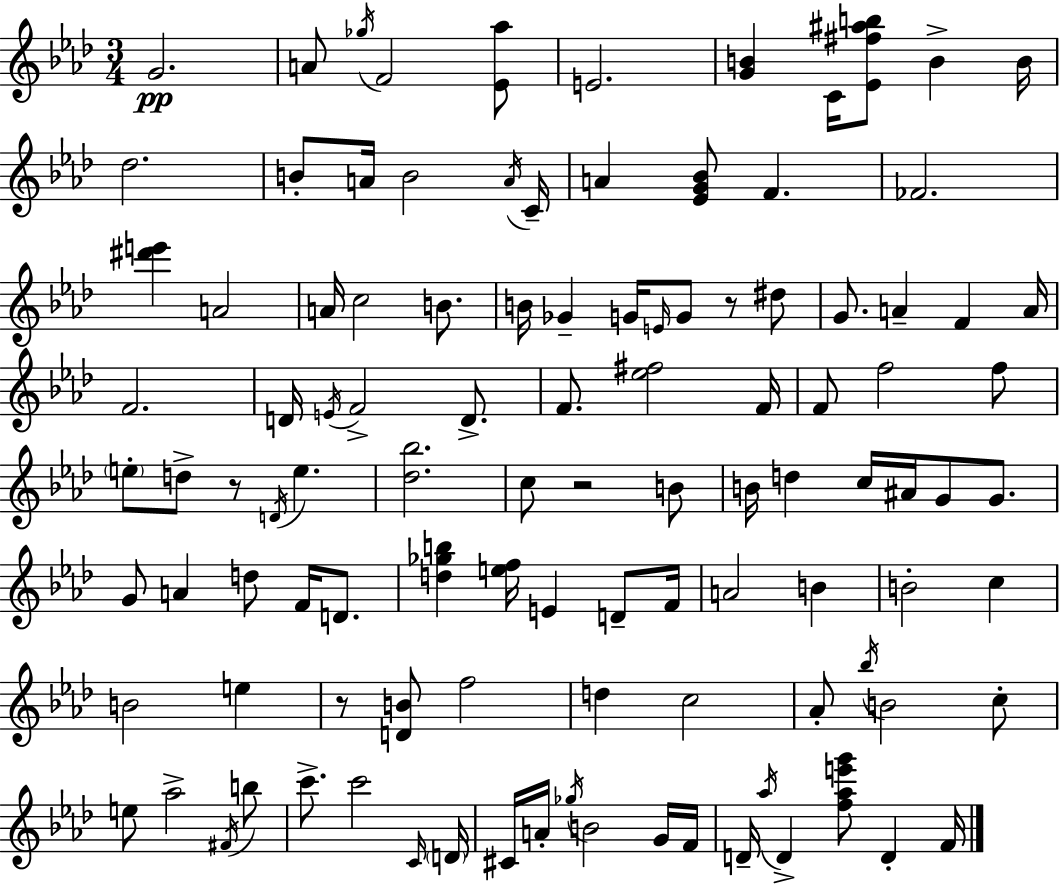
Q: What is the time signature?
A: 3/4